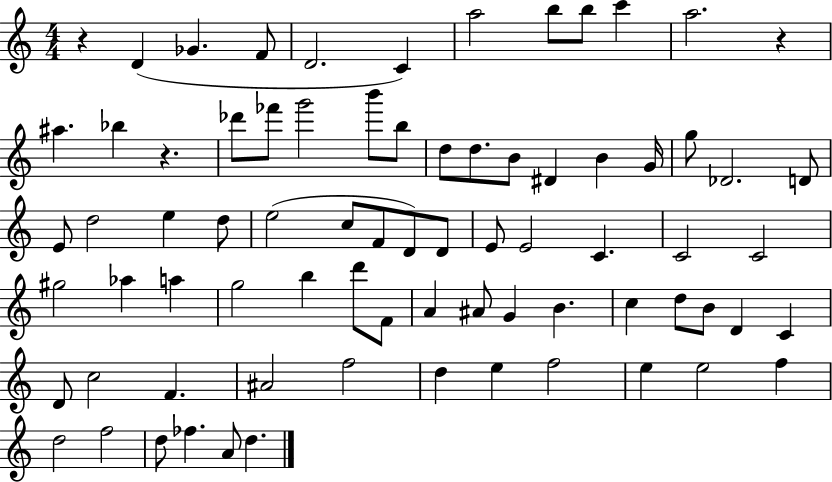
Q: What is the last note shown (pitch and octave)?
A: D5